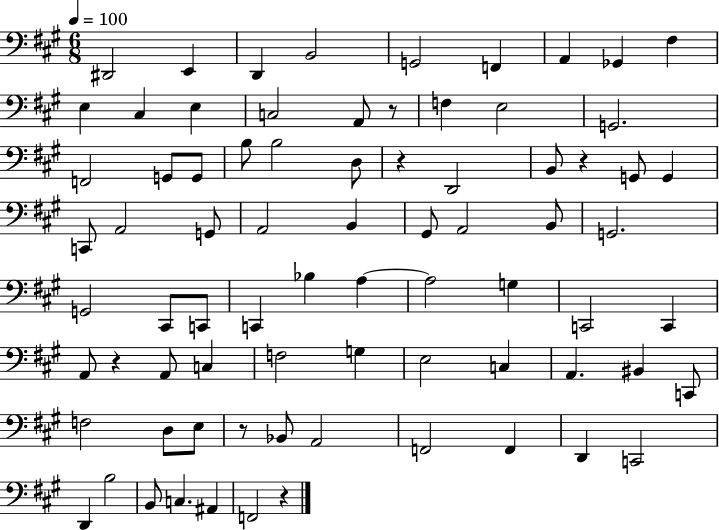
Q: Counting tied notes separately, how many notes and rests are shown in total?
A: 77